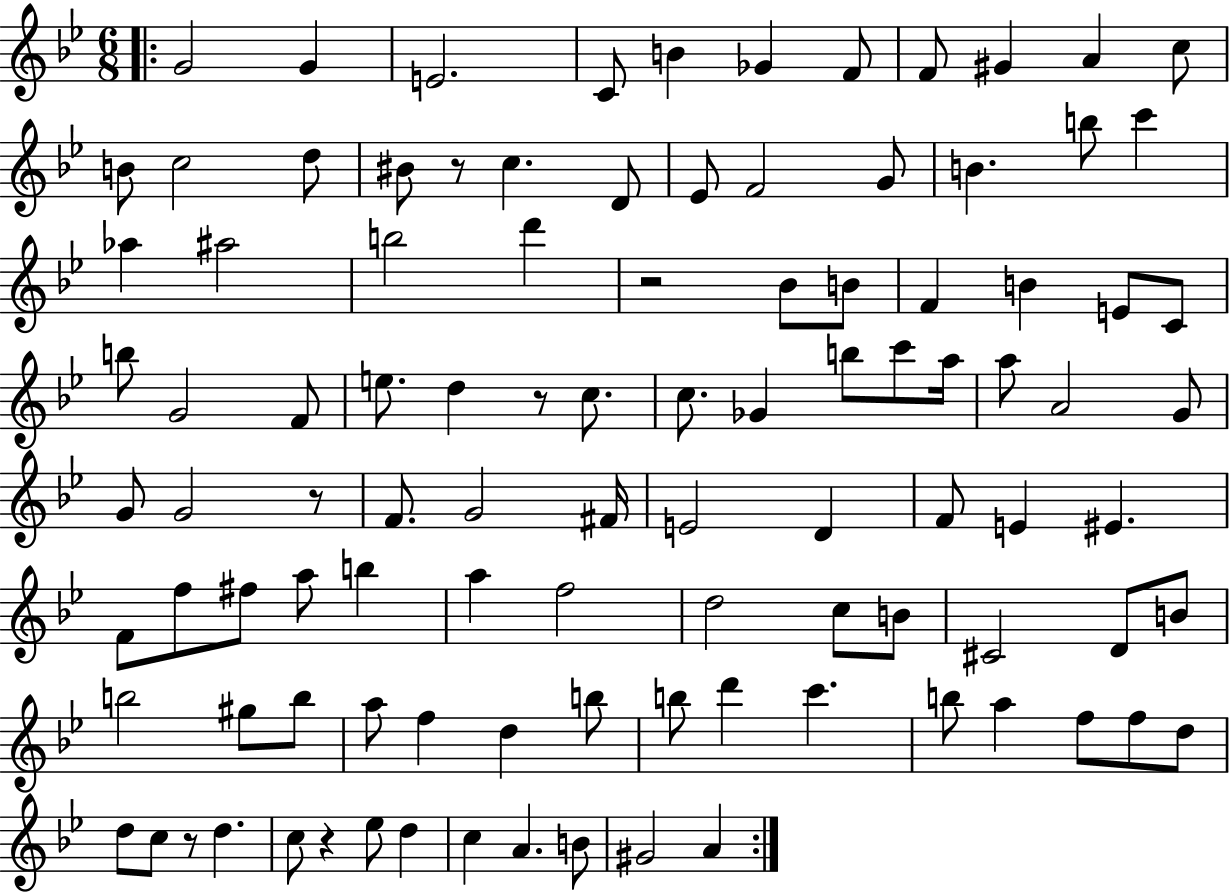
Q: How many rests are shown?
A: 6